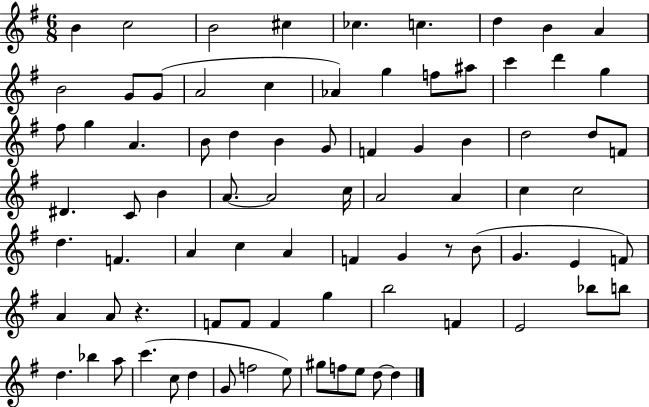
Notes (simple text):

B4/q C5/h B4/h C#5/q Cb5/q. C5/q. D5/q B4/q A4/q B4/h G4/e G4/e A4/h C5/q Ab4/q G5/q F5/e A#5/e C6/q D6/q G5/q F#5/e G5/q A4/q. B4/e D5/q B4/q G4/e F4/q G4/q B4/q D5/h D5/e F4/e D#4/q. C4/e B4/q A4/e. A4/h C5/s A4/h A4/q C5/q C5/h D5/q. F4/q. A4/q C5/q A4/q F4/q G4/q R/e B4/e G4/q. E4/q F4/e A4/q A4/e R/q. F4/e F4/e F4/q G5/q B5/h F4/q E4/h Bb5/e B5/e D5/q. Bb5/q A5/e C6/q. C5/e D5/q G4/e F5/h E5/e G#5/e F5/e E5/e D5/e D5/q